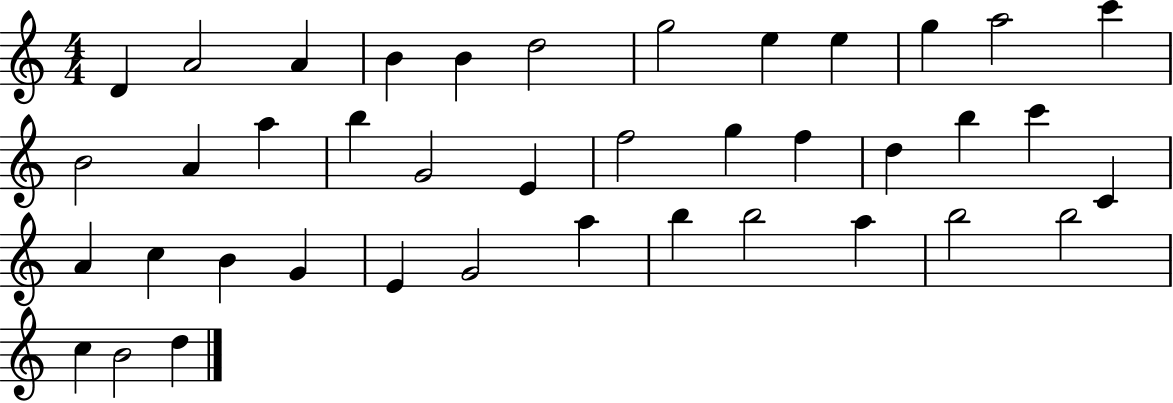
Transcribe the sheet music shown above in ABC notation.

X:1
T:
M:4/4
L:1/8
K:C
D2 A4 A2 | B2 B2 d4 | g4 e2 e2 | g2 a4 c'2 |
B4 A2 a2 | b2 G4 E2 | f4 g2 f2 | d2 b2 c'2 C2 |
A2 c2 B2 G2 | E2 G4 a2 | b2 b4 a2 | b4 b4 |
c2 B4 d2 |]